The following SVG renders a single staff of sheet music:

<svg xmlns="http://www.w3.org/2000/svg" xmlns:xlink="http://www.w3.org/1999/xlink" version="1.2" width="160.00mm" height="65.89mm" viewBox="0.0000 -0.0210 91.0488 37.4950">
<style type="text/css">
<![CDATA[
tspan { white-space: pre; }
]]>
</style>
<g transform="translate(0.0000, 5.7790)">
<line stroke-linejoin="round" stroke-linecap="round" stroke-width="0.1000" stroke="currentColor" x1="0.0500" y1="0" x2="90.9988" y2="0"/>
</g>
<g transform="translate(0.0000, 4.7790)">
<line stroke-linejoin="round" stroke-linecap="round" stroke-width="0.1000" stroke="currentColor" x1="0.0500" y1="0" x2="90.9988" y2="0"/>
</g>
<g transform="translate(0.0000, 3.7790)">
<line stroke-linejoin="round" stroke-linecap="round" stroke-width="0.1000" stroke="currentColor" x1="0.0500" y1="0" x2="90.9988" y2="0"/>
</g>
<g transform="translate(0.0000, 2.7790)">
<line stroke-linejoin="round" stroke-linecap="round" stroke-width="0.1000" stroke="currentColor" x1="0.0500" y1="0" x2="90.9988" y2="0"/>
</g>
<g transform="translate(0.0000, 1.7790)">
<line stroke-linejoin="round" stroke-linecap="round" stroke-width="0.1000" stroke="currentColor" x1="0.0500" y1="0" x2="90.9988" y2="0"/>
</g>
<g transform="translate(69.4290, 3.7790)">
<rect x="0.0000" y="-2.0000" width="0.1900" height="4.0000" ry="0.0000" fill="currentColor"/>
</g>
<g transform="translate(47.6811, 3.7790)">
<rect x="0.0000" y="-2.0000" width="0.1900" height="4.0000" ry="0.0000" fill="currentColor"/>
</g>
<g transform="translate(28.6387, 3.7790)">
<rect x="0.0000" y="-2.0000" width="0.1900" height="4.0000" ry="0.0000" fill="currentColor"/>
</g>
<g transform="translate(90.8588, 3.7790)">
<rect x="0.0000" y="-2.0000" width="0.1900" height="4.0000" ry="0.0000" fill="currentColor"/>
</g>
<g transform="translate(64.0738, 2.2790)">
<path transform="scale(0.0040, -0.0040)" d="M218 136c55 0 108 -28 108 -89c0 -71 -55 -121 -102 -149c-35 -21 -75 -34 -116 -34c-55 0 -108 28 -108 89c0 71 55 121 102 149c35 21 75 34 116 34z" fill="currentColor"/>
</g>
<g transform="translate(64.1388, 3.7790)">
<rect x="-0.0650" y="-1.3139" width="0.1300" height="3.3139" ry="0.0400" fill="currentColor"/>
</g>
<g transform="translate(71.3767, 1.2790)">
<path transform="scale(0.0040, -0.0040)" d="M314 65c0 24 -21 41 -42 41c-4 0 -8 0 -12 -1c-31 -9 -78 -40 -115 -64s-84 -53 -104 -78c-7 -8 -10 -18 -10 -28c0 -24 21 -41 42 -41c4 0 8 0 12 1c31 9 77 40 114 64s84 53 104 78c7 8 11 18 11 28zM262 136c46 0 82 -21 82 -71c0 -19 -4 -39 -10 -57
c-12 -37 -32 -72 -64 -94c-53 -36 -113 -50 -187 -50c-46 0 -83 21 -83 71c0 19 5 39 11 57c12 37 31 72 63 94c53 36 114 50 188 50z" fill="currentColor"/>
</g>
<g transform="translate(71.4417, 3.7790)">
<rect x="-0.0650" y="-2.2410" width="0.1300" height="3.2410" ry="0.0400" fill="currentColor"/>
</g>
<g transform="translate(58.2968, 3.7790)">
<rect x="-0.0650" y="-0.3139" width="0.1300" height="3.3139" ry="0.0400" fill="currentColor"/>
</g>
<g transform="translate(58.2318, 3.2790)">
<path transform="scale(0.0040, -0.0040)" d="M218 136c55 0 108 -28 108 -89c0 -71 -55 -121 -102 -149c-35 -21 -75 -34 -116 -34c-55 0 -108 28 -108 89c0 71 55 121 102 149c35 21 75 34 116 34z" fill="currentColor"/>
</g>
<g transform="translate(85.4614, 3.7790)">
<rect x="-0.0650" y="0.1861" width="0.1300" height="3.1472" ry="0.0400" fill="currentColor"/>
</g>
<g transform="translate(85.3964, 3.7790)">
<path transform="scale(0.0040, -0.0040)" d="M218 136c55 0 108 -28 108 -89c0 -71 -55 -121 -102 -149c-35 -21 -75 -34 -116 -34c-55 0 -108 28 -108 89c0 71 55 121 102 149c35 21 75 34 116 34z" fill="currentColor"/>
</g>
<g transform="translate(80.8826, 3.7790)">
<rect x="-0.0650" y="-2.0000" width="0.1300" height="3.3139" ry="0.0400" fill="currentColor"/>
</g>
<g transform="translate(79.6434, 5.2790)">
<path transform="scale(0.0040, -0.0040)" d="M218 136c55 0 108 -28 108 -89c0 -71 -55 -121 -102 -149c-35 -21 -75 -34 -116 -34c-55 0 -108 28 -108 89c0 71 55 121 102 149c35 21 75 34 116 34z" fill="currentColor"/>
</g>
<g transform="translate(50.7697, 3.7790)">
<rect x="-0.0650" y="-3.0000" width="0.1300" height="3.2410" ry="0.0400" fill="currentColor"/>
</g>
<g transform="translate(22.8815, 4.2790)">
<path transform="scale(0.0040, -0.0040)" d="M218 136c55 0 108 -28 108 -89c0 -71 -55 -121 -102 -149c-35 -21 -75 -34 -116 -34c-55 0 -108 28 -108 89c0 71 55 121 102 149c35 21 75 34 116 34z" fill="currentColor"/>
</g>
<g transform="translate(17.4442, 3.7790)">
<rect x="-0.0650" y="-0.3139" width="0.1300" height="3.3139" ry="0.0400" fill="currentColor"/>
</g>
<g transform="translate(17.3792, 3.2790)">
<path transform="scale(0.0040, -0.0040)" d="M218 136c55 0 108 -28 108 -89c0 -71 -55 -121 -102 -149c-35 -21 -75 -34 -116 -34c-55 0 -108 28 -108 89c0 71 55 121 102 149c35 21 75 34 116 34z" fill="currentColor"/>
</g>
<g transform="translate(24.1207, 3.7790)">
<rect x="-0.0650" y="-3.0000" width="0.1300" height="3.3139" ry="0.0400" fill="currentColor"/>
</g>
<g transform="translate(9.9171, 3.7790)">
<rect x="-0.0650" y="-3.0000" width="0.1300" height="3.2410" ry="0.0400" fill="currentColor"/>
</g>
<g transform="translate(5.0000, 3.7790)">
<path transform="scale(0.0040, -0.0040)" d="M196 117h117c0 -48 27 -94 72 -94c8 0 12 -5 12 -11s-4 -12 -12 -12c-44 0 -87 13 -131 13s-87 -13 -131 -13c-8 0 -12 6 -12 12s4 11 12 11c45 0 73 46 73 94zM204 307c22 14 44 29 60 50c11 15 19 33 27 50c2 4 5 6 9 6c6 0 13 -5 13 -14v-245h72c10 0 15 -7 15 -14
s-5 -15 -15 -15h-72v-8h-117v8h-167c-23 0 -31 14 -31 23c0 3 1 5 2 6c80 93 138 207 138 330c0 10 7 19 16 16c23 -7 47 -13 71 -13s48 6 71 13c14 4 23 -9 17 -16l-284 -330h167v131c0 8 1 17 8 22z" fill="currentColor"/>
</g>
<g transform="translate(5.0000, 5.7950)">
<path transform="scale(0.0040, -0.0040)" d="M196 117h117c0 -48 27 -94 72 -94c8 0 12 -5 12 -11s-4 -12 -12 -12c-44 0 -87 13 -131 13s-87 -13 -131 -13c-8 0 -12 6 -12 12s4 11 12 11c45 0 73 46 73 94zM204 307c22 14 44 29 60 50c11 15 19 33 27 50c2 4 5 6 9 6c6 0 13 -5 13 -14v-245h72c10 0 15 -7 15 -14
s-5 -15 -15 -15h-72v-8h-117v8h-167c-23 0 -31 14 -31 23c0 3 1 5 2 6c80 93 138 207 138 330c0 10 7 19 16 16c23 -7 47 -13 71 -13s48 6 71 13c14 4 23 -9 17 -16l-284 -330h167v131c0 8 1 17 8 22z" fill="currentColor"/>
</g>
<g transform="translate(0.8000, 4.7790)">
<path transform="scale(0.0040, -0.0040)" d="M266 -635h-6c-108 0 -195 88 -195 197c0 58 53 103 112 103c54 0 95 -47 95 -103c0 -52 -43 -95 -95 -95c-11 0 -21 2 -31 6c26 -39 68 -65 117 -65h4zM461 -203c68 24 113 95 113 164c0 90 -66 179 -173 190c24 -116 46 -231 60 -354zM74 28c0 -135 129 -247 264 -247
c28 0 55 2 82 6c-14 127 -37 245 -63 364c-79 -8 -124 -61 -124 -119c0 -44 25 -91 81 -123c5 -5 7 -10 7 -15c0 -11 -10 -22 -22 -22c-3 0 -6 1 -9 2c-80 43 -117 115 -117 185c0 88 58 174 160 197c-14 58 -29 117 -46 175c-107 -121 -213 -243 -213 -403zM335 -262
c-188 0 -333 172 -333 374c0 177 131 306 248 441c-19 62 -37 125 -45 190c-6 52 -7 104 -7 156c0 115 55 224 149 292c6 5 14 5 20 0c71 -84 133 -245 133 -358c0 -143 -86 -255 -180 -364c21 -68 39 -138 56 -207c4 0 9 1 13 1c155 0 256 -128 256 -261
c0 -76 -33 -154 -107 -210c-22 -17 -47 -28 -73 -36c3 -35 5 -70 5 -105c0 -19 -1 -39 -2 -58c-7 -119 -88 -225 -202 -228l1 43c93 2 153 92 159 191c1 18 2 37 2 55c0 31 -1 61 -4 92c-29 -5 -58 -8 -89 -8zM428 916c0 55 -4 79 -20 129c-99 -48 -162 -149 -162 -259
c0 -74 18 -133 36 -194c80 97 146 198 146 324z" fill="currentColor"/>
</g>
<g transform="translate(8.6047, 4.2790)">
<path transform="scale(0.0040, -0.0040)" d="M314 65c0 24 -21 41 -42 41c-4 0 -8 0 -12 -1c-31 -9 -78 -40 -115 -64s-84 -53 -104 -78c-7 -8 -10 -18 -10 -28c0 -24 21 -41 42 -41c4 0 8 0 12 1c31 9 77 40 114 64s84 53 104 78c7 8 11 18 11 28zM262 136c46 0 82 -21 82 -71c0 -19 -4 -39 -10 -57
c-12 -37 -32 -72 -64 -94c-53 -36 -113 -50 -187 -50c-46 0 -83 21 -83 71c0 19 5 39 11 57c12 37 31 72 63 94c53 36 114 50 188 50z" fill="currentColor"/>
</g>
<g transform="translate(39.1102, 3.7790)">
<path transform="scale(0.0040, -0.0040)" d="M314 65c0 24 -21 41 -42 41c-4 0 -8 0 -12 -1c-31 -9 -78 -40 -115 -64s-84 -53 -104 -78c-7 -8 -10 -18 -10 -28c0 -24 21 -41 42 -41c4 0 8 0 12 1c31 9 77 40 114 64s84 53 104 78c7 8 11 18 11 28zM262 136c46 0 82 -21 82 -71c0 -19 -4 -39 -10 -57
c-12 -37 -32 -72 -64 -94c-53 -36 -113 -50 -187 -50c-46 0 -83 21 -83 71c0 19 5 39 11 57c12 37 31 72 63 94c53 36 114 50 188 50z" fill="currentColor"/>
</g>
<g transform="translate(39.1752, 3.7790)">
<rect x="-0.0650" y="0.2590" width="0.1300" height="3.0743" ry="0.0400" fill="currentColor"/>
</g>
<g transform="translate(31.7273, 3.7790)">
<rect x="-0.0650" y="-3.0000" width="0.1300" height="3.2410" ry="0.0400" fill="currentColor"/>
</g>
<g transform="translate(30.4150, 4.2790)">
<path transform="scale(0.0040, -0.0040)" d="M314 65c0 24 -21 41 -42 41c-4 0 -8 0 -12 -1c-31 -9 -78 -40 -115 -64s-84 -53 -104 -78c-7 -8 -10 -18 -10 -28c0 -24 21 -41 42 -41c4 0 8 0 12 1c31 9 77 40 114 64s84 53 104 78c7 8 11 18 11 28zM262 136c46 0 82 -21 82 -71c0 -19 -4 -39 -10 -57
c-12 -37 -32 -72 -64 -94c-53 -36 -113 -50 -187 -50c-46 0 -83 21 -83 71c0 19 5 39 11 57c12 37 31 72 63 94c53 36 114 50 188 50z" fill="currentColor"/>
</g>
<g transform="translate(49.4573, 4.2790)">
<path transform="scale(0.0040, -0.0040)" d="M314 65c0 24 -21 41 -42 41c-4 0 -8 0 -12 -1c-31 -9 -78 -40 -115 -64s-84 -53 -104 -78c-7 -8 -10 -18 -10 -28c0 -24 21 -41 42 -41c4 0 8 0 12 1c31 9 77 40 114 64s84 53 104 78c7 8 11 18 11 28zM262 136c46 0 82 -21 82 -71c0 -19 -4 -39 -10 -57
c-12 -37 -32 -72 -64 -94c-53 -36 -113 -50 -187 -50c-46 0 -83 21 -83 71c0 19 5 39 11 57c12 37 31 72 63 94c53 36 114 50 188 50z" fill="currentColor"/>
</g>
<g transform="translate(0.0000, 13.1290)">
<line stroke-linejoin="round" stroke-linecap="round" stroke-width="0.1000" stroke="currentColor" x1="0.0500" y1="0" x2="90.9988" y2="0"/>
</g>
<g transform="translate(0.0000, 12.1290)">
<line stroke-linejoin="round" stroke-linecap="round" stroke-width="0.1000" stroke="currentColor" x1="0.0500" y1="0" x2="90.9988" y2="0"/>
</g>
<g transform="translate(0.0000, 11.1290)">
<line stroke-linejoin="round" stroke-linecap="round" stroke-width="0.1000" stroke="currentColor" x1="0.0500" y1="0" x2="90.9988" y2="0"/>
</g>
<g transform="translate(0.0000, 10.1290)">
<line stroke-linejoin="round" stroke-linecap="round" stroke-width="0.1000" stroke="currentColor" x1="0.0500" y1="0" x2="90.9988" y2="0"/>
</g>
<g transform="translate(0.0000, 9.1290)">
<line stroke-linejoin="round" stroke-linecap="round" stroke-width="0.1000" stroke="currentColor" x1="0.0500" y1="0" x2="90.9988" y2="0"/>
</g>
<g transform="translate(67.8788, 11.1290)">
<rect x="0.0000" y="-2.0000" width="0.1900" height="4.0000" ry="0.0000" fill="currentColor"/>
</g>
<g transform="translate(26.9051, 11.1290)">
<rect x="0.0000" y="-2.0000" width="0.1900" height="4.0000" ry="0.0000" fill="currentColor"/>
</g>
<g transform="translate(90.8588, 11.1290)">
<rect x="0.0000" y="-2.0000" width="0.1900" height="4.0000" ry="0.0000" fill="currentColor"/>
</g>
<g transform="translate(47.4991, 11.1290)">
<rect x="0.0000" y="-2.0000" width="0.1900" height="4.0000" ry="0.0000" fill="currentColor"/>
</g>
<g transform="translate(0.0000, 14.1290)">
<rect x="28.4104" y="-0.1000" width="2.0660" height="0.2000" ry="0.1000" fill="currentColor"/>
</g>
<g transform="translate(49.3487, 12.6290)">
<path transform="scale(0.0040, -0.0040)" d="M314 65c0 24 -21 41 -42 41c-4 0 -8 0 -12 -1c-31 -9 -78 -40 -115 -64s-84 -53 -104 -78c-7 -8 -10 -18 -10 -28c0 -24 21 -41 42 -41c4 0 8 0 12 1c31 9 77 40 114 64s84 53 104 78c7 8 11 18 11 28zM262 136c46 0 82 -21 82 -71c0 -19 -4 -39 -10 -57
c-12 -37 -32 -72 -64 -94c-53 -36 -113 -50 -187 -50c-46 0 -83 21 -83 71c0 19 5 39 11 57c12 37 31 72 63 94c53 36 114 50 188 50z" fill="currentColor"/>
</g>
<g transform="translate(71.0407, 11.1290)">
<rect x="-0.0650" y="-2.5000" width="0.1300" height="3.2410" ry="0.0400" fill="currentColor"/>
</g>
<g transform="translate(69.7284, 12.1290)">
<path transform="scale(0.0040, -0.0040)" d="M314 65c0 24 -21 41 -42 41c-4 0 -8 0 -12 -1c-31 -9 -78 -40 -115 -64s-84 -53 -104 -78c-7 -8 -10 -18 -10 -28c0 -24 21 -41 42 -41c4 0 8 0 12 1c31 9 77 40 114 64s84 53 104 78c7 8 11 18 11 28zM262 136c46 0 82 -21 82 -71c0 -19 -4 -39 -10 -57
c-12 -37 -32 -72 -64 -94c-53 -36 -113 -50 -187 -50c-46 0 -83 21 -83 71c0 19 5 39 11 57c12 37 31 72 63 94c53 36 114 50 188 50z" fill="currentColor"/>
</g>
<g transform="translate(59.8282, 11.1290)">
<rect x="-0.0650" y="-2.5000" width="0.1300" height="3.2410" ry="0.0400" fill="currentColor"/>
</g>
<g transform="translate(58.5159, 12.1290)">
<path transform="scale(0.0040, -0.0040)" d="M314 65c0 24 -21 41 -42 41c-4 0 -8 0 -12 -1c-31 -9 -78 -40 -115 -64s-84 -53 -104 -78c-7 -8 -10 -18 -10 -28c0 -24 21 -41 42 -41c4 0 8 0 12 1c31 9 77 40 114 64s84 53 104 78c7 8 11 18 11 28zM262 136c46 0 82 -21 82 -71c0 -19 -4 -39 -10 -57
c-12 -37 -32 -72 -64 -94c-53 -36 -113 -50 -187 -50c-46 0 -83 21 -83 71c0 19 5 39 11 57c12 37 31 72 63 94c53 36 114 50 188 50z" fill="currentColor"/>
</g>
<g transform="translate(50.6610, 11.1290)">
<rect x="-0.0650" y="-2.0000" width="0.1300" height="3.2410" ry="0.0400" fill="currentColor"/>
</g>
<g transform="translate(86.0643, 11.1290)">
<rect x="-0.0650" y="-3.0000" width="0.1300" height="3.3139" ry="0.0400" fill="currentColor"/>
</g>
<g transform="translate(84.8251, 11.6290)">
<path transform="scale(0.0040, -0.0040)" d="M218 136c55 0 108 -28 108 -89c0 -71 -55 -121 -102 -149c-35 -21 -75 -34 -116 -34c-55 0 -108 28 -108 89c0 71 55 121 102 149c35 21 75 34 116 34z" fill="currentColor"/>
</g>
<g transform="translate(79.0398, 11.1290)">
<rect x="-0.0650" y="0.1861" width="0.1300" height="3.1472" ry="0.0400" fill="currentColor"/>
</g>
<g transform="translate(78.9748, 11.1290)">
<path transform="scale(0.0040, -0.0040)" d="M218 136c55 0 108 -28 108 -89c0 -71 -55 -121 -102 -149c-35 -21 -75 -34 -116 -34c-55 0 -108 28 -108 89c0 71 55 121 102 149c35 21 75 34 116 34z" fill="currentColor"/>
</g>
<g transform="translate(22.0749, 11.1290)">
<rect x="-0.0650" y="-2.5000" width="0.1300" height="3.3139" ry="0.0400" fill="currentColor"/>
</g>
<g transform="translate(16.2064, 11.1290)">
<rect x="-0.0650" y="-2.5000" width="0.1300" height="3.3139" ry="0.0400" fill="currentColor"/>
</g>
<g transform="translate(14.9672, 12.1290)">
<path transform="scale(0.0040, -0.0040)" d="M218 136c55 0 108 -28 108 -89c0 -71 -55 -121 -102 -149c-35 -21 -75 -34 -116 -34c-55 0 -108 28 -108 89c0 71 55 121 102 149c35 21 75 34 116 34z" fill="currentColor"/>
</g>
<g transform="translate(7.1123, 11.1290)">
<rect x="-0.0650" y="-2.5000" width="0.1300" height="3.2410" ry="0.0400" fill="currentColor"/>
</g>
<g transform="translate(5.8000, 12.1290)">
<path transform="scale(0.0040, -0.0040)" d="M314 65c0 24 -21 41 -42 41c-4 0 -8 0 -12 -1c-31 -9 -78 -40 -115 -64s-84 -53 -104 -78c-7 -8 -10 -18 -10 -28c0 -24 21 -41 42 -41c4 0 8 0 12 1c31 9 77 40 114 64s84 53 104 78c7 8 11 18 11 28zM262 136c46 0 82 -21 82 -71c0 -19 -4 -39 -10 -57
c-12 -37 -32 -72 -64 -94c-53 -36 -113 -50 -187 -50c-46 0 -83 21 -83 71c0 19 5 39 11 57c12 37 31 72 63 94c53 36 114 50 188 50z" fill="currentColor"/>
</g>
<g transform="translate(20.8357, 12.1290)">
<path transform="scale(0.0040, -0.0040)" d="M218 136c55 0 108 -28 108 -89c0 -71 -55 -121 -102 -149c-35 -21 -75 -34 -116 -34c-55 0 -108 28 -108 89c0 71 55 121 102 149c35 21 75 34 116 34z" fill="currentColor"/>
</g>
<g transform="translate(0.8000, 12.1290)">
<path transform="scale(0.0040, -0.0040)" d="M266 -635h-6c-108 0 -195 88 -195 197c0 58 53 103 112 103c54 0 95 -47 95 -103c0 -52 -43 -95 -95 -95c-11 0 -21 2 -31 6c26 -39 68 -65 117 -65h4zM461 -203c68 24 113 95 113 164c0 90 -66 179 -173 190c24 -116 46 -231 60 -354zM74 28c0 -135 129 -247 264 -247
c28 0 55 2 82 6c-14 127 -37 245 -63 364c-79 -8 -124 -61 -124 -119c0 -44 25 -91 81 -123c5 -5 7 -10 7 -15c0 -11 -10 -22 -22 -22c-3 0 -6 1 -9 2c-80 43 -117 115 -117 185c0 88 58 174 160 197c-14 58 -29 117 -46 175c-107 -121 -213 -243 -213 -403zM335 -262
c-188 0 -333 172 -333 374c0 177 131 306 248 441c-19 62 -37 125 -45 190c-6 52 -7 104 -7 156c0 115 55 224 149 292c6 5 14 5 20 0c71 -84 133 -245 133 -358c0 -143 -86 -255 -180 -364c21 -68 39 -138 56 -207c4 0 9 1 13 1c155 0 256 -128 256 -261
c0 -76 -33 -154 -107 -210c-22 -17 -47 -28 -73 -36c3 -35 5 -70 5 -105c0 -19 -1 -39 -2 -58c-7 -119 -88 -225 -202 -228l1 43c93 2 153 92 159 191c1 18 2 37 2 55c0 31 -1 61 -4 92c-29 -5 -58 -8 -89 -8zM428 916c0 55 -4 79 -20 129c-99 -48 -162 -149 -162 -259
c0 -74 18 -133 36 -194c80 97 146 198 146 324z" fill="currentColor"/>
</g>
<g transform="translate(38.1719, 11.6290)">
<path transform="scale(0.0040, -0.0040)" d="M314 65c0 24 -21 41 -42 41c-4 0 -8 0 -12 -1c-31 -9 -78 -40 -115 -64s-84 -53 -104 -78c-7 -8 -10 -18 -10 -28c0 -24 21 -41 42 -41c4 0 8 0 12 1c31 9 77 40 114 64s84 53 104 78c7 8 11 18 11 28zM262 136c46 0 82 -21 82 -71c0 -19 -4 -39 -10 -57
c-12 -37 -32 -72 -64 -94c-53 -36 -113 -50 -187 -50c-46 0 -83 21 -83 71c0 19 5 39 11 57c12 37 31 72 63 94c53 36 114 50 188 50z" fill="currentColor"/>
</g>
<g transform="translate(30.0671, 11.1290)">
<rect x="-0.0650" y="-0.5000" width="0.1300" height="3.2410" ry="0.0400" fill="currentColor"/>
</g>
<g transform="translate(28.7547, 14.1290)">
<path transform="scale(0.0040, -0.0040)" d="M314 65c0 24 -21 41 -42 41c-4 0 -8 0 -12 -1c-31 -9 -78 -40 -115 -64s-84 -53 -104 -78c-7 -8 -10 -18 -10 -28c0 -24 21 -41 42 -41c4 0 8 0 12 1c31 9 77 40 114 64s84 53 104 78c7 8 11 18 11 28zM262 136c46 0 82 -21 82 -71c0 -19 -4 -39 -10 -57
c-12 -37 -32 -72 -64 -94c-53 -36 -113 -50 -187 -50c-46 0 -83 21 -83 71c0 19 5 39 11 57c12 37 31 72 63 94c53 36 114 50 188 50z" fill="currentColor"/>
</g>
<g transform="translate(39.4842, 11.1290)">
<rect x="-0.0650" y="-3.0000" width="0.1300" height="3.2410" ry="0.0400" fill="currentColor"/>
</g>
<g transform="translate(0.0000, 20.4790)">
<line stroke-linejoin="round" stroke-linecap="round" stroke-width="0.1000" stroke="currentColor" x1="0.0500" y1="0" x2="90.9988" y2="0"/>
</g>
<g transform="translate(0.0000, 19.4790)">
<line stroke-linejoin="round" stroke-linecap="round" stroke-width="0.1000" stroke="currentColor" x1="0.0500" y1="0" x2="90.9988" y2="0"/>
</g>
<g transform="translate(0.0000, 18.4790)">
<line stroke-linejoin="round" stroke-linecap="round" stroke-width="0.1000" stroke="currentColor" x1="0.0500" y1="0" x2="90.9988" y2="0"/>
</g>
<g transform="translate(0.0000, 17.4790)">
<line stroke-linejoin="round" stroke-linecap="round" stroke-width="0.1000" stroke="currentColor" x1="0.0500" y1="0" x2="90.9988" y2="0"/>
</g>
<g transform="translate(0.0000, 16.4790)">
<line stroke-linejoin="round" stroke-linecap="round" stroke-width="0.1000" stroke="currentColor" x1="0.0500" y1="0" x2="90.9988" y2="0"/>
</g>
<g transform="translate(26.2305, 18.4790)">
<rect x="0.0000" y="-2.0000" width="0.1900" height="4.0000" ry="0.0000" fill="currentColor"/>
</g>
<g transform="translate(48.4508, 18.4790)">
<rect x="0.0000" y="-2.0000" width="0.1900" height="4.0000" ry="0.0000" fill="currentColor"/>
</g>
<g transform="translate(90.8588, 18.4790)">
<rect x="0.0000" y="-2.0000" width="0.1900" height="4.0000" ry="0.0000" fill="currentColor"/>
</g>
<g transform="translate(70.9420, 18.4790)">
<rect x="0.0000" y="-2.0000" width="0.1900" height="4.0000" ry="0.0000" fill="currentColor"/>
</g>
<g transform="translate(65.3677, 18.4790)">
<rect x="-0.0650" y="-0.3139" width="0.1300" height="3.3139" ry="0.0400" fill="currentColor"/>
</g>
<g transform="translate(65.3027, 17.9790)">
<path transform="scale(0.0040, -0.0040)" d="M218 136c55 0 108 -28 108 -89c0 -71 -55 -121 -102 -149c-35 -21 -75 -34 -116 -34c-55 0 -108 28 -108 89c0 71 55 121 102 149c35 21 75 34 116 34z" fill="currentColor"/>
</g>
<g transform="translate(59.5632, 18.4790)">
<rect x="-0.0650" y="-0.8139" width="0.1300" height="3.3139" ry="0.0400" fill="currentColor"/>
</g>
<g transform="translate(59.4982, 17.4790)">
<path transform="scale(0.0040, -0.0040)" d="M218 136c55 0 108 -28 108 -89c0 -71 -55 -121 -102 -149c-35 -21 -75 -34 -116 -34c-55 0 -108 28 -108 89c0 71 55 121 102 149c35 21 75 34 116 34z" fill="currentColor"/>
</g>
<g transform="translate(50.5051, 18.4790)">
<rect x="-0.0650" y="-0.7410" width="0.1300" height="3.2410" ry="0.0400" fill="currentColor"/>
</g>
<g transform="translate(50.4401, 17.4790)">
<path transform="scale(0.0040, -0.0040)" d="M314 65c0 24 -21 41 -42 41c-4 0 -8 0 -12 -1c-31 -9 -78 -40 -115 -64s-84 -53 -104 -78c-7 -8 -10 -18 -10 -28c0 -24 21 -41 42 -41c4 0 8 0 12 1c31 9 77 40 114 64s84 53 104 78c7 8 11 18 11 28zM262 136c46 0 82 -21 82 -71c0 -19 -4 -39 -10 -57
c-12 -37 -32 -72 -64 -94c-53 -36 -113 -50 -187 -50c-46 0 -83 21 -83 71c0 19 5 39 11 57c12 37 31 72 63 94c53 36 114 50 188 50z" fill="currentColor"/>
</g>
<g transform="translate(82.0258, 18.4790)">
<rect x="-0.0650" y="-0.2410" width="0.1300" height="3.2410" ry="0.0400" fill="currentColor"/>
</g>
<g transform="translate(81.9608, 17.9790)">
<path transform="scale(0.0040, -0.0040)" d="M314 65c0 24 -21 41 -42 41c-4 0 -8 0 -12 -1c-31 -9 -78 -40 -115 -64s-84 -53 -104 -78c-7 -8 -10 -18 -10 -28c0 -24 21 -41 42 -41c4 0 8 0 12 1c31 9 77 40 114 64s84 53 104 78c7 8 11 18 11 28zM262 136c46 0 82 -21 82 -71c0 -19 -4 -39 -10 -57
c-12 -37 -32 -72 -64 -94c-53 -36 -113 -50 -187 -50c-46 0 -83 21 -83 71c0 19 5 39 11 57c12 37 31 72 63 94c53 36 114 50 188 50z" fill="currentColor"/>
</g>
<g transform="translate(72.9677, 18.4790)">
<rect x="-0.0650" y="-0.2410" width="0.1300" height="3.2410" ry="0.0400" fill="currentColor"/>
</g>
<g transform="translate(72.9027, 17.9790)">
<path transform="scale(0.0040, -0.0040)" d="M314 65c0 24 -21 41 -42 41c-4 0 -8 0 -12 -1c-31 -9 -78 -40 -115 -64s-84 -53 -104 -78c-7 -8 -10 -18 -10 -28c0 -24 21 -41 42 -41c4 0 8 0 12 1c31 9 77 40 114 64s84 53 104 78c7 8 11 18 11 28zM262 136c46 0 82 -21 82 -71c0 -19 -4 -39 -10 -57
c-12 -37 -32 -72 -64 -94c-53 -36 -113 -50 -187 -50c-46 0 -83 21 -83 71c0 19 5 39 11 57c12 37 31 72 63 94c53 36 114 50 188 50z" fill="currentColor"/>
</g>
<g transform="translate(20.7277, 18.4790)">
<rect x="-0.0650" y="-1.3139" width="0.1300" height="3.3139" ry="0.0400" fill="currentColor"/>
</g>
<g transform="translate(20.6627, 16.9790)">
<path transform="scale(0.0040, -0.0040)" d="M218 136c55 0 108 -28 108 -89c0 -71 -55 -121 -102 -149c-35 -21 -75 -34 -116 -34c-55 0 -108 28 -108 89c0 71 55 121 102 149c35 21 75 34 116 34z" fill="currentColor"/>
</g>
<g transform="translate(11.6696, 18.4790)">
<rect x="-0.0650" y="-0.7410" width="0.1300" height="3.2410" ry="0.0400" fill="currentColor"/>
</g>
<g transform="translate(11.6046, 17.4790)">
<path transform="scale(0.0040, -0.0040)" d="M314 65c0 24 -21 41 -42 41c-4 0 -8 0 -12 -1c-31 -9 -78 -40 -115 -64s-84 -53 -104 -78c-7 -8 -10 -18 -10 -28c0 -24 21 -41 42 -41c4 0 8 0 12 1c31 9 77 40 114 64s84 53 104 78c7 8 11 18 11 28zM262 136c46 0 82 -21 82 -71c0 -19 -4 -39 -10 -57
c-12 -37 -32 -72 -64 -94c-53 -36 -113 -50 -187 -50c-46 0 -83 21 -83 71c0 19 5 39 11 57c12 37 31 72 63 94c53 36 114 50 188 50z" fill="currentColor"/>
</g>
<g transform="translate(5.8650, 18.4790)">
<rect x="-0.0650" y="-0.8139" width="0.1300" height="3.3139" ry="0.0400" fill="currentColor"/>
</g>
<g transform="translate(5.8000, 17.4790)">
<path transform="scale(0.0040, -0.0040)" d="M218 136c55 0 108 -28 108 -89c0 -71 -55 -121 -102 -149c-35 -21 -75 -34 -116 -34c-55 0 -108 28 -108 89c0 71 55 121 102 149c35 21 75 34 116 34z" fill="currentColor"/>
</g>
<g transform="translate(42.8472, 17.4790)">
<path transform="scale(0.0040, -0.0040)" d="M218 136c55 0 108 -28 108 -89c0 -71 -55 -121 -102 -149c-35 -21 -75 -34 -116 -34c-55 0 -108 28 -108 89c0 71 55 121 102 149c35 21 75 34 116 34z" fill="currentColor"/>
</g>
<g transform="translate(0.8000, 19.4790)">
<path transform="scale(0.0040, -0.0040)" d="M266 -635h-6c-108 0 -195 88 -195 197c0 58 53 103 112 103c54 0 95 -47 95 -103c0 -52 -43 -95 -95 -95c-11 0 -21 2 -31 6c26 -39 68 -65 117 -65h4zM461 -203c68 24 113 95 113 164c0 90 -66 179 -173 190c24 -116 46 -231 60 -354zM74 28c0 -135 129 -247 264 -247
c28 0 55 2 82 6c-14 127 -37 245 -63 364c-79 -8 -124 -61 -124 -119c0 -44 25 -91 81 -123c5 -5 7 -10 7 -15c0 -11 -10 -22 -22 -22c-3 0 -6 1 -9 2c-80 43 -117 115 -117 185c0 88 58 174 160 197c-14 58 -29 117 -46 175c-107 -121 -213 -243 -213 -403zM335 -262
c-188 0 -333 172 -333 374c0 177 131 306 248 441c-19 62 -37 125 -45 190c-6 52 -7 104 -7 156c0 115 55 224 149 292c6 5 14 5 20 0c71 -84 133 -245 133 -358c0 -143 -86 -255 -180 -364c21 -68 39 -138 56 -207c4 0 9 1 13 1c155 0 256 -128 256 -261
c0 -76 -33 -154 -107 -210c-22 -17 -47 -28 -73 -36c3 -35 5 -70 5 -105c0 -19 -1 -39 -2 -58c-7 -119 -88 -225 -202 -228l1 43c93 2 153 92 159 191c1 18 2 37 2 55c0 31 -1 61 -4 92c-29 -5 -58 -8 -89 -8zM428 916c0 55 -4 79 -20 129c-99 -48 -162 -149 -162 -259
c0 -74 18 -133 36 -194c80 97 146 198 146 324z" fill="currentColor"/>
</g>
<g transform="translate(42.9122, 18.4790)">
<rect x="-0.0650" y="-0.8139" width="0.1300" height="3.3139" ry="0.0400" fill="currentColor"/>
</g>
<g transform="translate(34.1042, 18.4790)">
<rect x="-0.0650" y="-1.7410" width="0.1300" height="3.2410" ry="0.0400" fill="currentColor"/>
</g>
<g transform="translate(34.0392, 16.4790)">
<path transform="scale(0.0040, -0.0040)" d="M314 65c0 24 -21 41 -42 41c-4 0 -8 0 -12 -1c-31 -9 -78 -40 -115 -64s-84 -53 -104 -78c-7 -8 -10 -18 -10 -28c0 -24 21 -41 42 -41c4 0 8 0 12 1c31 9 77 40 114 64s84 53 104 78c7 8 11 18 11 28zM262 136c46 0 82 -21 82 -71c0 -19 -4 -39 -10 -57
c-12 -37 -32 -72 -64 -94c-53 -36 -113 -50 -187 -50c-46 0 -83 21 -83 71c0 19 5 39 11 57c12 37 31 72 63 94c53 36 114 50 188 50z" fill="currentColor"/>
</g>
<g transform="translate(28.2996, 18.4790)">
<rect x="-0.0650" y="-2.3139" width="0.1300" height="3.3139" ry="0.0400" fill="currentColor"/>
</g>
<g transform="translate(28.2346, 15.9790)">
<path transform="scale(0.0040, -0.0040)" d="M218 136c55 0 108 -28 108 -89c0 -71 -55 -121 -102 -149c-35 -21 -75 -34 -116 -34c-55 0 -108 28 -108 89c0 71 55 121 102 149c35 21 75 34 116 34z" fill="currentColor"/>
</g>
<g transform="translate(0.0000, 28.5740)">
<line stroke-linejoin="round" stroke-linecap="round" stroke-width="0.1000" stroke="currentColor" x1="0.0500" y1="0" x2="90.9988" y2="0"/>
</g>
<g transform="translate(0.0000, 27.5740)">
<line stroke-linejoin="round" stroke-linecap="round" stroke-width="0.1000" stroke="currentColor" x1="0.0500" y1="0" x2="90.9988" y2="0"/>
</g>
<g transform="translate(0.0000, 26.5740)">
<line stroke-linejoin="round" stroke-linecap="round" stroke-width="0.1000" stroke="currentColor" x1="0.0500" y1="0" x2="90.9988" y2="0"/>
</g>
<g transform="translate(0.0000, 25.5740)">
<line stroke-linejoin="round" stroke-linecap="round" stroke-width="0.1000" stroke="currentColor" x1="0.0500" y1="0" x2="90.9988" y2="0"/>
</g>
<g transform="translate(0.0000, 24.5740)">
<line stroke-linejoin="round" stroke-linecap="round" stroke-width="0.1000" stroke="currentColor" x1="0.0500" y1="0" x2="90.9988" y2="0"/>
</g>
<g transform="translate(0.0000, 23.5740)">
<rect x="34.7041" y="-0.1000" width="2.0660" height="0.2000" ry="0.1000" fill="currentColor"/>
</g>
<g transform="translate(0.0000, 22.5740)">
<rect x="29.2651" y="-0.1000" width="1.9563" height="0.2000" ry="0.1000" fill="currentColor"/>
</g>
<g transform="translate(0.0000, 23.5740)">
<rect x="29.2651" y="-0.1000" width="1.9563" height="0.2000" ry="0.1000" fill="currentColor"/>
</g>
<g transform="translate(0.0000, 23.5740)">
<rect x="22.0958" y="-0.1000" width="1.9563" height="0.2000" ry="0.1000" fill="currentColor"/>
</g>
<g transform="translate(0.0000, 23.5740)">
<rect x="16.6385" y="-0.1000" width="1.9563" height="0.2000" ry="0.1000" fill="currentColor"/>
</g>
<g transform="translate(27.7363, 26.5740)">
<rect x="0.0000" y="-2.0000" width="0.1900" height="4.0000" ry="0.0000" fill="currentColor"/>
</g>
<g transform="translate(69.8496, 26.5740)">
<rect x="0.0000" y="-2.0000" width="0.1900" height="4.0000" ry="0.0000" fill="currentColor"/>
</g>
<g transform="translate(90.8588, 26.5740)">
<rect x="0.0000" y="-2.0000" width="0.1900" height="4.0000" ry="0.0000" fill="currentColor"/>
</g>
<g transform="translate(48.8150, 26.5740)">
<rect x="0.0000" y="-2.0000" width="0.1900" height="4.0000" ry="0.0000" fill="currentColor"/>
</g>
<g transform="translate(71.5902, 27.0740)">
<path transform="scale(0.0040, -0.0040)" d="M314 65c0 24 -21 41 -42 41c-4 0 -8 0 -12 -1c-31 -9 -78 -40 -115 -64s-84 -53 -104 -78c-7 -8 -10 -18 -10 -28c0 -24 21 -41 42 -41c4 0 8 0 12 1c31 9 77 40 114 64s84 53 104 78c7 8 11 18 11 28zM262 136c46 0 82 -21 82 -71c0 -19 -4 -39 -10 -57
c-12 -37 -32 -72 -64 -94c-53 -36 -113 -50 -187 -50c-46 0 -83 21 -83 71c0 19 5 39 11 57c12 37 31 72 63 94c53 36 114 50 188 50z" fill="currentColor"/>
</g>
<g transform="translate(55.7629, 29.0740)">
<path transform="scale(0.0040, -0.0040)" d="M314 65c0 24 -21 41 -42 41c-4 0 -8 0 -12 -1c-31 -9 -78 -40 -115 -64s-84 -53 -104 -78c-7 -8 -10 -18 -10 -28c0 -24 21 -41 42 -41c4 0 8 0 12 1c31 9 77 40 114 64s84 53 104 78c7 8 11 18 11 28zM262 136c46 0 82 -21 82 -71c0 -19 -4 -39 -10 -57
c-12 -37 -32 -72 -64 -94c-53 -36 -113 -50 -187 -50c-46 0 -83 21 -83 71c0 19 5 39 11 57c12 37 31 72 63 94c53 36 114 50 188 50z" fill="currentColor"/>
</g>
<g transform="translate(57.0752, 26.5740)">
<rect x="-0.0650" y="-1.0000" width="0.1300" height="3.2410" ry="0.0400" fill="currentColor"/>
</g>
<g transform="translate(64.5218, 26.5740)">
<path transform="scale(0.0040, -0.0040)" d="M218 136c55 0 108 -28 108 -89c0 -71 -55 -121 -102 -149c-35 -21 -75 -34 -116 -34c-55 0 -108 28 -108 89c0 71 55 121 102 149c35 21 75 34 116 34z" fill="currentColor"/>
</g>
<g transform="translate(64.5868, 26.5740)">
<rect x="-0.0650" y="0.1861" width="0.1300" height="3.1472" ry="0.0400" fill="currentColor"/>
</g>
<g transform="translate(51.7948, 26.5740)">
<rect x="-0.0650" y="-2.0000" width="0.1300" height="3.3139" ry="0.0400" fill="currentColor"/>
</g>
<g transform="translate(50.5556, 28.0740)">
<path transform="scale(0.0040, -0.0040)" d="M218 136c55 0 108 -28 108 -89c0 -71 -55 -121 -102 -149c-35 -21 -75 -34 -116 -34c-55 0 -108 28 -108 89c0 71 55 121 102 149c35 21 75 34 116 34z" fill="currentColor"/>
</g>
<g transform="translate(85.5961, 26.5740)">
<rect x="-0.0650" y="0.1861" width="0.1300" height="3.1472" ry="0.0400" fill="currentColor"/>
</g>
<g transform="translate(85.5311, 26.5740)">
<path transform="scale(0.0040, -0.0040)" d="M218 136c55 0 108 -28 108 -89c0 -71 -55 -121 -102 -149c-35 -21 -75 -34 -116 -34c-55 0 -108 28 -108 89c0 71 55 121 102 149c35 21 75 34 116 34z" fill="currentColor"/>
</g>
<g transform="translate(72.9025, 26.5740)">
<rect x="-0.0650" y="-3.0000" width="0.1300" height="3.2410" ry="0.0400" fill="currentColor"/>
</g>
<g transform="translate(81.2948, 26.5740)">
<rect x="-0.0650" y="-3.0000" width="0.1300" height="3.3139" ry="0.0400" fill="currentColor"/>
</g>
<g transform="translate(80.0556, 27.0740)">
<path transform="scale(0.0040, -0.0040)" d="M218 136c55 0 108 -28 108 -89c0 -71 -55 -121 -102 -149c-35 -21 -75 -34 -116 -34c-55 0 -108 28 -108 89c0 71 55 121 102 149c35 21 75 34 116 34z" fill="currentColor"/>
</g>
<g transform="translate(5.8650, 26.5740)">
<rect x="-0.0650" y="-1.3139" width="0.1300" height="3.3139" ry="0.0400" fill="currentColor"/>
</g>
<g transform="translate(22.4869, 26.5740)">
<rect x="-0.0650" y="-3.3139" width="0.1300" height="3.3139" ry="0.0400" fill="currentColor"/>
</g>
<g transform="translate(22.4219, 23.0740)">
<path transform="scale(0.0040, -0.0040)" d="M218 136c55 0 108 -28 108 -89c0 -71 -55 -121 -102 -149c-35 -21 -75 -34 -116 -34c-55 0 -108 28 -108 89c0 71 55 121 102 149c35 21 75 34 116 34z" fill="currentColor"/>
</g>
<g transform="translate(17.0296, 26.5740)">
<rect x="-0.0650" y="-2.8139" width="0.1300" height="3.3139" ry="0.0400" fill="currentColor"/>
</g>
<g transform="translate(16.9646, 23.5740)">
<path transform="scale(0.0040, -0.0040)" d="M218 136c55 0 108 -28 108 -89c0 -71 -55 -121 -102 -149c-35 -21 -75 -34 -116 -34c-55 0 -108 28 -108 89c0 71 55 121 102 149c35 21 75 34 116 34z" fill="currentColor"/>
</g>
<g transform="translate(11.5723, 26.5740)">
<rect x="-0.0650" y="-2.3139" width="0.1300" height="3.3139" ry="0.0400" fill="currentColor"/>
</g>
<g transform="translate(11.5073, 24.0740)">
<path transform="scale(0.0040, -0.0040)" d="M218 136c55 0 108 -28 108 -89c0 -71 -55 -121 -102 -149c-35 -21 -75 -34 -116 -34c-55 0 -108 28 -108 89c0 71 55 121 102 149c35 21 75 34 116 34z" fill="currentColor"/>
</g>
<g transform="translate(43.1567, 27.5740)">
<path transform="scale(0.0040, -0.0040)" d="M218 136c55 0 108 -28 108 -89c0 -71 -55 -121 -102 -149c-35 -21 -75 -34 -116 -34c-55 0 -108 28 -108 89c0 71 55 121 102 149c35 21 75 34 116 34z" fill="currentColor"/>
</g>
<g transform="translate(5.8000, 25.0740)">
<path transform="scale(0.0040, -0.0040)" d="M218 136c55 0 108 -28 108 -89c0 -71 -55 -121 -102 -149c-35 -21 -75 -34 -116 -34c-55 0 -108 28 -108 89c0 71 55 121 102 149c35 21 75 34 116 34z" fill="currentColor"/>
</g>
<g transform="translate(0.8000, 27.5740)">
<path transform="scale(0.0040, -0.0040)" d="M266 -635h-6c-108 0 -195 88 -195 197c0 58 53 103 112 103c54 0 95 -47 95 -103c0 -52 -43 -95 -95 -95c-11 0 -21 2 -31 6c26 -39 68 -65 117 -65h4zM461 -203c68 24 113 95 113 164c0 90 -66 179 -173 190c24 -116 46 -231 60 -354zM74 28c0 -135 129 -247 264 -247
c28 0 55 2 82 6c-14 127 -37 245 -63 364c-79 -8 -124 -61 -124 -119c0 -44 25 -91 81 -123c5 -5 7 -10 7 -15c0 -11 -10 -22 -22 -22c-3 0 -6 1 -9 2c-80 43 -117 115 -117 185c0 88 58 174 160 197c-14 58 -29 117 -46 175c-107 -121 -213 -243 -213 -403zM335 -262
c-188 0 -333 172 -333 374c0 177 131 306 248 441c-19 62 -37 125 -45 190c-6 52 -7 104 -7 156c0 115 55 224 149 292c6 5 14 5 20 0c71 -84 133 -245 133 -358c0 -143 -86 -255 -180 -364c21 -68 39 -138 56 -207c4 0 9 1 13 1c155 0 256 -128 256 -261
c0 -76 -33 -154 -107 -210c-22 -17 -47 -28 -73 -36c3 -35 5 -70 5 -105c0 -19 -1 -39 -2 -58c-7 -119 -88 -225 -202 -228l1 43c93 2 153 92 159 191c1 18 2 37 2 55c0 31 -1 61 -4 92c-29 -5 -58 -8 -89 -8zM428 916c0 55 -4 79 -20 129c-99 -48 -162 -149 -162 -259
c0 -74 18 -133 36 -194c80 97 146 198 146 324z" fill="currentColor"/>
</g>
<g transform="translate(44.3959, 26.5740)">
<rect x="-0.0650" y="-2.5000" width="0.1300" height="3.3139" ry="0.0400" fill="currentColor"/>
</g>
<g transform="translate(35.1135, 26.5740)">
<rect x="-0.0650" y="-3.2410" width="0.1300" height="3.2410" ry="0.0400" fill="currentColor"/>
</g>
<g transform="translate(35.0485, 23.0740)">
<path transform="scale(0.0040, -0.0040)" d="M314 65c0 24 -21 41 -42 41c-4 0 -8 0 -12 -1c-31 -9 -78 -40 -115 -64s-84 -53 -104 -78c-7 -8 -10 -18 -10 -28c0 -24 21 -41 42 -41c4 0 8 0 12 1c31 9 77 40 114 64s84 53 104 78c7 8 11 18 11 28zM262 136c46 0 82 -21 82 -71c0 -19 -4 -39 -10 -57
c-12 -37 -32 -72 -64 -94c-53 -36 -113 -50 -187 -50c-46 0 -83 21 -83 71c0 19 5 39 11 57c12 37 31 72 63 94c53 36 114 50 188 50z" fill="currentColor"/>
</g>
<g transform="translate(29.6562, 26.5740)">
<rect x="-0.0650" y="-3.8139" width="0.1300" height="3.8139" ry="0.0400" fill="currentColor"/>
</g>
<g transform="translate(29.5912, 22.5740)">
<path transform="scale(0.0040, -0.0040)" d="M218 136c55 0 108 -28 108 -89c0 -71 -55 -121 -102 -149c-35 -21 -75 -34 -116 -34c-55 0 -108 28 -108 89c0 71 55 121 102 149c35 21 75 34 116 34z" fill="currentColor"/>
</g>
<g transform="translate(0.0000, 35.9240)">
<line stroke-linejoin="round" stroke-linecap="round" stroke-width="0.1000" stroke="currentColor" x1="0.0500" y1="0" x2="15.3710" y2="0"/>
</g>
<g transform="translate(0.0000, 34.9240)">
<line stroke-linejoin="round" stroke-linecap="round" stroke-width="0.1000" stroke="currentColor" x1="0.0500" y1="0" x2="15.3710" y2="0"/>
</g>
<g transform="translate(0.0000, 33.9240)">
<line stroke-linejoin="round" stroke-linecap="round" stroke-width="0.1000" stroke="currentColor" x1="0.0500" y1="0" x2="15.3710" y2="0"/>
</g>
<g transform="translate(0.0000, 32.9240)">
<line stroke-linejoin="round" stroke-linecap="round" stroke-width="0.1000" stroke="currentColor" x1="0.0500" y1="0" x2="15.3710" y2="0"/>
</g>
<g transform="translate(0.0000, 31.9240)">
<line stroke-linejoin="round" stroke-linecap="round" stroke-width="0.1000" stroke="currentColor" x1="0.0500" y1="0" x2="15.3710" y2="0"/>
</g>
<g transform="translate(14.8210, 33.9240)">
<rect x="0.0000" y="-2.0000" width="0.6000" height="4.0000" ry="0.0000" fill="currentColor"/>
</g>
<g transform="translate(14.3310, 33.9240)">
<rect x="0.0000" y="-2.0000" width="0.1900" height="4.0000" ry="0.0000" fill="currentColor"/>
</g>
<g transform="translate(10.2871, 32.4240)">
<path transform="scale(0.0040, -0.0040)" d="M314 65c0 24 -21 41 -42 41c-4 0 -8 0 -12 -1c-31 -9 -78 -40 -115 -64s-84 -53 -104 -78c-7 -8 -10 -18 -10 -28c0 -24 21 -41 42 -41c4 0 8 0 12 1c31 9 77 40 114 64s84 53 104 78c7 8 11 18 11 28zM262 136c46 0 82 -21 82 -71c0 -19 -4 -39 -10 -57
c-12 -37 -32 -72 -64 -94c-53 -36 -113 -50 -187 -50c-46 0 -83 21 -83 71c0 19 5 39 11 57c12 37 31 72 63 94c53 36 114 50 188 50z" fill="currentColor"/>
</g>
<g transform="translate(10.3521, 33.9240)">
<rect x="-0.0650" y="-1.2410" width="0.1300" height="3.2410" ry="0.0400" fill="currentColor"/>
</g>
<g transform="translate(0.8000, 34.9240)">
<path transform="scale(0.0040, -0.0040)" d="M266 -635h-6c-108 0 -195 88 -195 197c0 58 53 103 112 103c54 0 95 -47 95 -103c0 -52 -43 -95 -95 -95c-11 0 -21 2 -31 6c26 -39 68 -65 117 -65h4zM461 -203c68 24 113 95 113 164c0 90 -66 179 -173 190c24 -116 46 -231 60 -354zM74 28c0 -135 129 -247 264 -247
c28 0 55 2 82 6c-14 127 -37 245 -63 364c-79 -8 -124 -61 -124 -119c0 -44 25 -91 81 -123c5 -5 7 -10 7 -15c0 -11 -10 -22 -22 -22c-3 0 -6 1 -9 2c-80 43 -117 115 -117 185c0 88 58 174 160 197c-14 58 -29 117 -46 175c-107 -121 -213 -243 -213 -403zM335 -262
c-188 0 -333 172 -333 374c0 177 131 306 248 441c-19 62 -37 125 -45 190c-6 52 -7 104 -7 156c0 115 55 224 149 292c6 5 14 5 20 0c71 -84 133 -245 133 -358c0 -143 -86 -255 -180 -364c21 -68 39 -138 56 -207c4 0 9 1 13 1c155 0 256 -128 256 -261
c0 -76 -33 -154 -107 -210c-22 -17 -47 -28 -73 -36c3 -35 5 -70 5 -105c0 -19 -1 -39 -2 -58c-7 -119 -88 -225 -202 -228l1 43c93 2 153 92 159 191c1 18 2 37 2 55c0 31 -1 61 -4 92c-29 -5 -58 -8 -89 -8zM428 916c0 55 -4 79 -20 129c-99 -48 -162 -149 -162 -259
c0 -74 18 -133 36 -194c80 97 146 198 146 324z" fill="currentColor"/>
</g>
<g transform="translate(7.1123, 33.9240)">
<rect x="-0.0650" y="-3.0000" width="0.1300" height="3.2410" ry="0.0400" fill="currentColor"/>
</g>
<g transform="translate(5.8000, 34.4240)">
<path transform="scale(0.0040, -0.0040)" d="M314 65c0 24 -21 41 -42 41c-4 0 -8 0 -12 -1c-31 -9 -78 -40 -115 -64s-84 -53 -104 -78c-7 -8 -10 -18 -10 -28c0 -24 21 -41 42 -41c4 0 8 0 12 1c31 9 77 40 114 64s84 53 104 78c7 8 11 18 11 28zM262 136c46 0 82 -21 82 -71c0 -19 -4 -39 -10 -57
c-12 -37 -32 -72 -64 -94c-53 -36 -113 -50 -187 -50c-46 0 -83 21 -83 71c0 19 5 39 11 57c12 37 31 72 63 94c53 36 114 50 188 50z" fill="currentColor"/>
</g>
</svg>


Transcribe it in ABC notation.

X:1
T:
M:4/4
L:1/8
K:C
A4 c2 A2 | A4 B4 | A4 c2 e2 | g4 F2 B2 |
G4 G2 G2 | C4 A4 | F4 G4 | G4 B2 A2 |
d2 d4 e2 | g2 f4 d2 | d4 d2 c2 | c4 c4 |
e2 g2 a2 b2 | c'2 b4 G2 | F2 D4 B2 | A4 A2 B2 |
A4 e4 |]